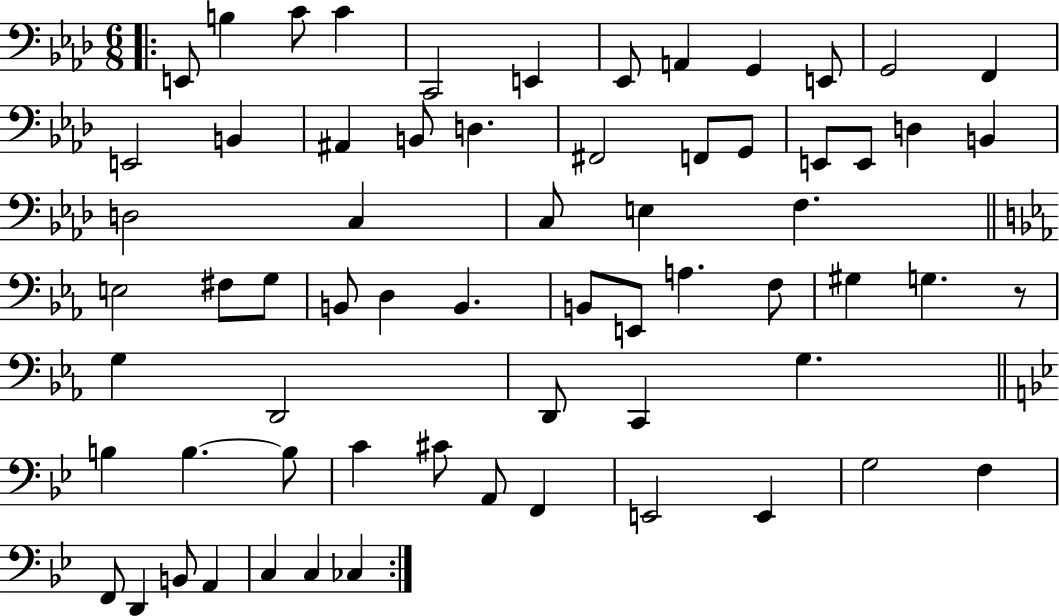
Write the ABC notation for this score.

X:1
T:
M:6/8
L:1/8
K:Ab clef=bass
|: =E,, =B,2 C C2 | C,,4 =E,,2 | E,, =A,,2 G,,2 =E,, | G,,4 F,,2 |
=E,,4 =B,,2 | ^A,,2 =B,, =D,3 | ^F,,4 =F,, G,, | =E,, =E,, =D,2 =B,,2 |
=D,4 C,2 | C, =E,2 F,3 ||
K:Eb clef=bass
=E,4 ^F, G, | =B,, D,2 =B,,3 | =B,, =E,, =A,3 F, | ^G,2 =G,3 z |
G,2 D,,4 | D,, C,,2 G,3 ||
K:Gm clef=bass
=B,2 =B,3- =B, | C2 ^C A,, F,,2 | =E,,4 =E,,2 | G,4 F,2 |
F,, D,,2 =B,, A,,2 | C,2 C,2 _C,2 :|